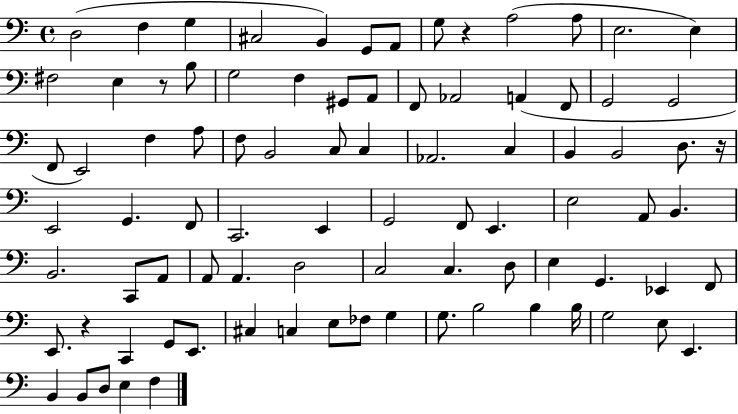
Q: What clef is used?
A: bass